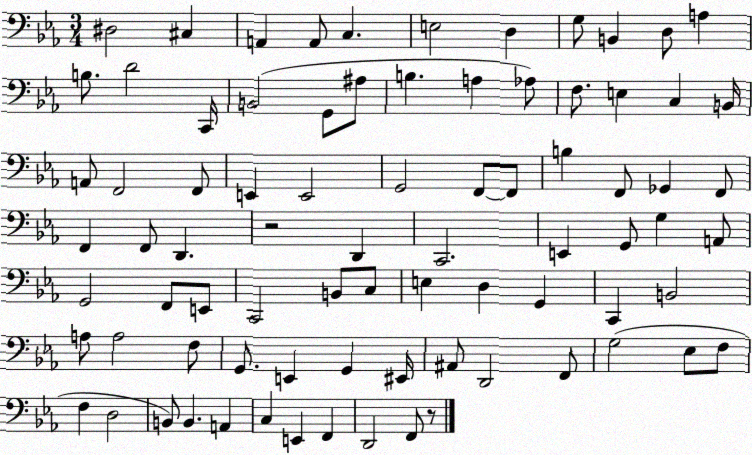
X:1
T:
M:3/4
L:1/8
K:Eb clef=bass
^D,4 ^C,2 | =A,,2 =A,, C,3 | =E,4 D,2 | G, =B,,2 D, =A,2 |
=B,3/2 D4 C,,/2 | (=B,,4 G,, ^A, | =B,3 =A,2 _A,) | F,3/2 =E,2 C,2 =B,,/2 |
=A,, F,,4 F,, | =E,,2 =E,,4 | G,,4 F,,- F,, | =B,2 F,, _G,,2 F,, |
F,,2 F,, D,,3 | z4 D,,2 | C,,6 | =E,,2 G,, G,2 =A,, |
G,,4 F,, =E,, | C,,4 =B,, C, | =E,2 D,2 G,,2 | C,,2 =B,,4 |
=A, =A,4 F, | G,,3/2 =E,,2 G,,2 ^E,,/2 | ^A,, D,,4 F,, | (G,4 E, F, |
F,2 D,4 | =B,,) =B,,3 =A,,2 | C,2 =E,,2 F,,2 | D,,4 F,, z |]